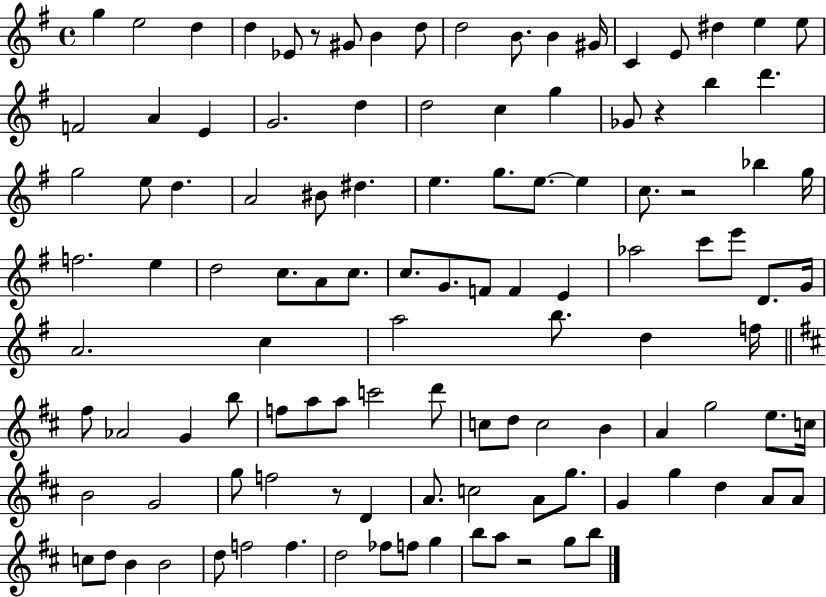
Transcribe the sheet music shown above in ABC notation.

X:1
T:
M:C
L:1/8
K:G
g2 e4 d2 | d2 _E z ^G B2 d | d4 B3/2 B2 ^G/2 | C2 E ^d2 e2 e |
=F4 A2 E2 | G6 d2 | d4 c2 g2 | _G z2 b2 d'3 |
g4 e d3 | A4 ^B ^d3 | e3 g3/2 e3/2- e2 | c3/2 z4 _b2 g/2 |
=f6 e2 | d4 c3/2 A c3/2 | c3/2 G3/2 =F =F2 E2 | _a4 c' e' D3/2 G/2 |
A6 c2 | a4 b3/2 d2 =f/2 ||
K:D
f _A4 G2 b | =f a a =c'4 d' | =c d =c4 B2 | A2 g4 e3/2 =c/2 |
B4 G4 | g =f4 z D2 | A3/2 =c4 A g3/2 | G2 g2 d2 A A |
=c d B2 B4 | d =f4 =f3 | d4 _f =f g2 | b a z4 g b |]